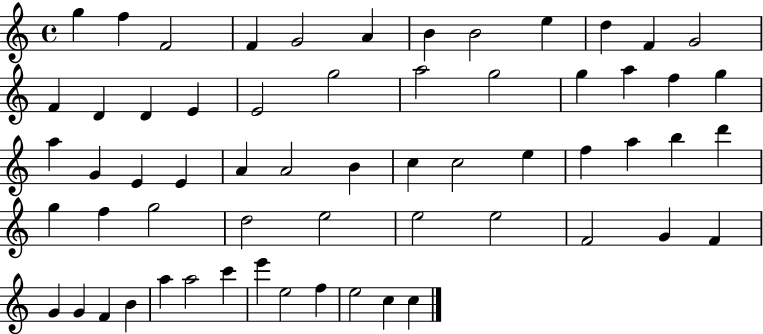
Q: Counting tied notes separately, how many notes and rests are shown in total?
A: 61